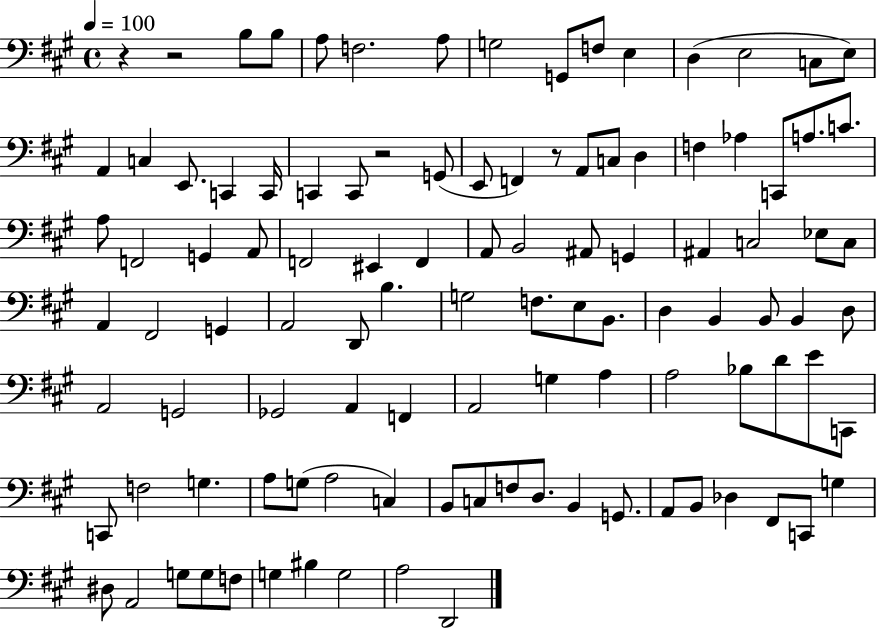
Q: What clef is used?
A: bass